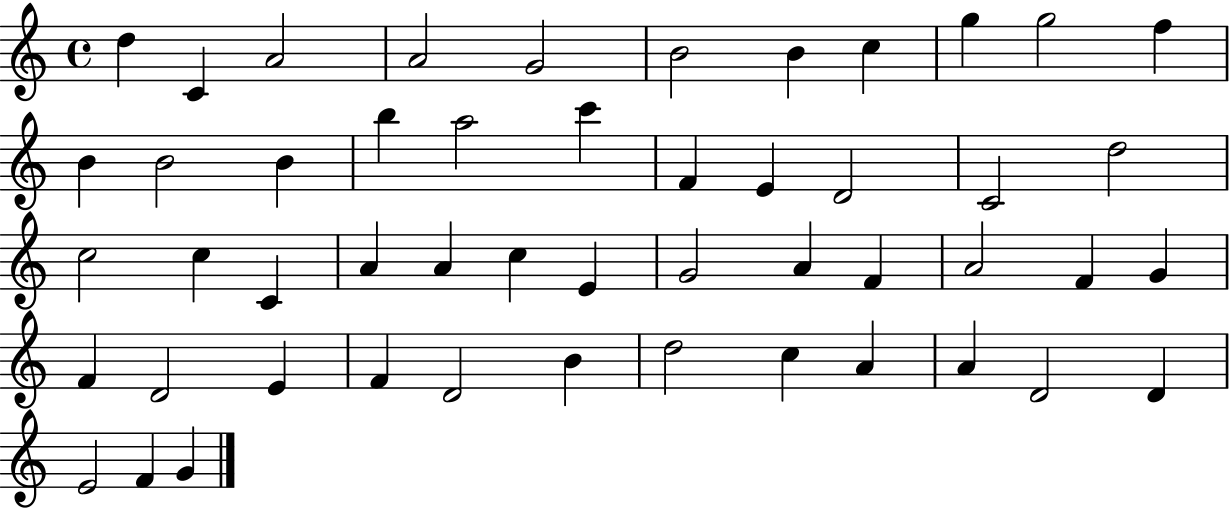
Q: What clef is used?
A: treble